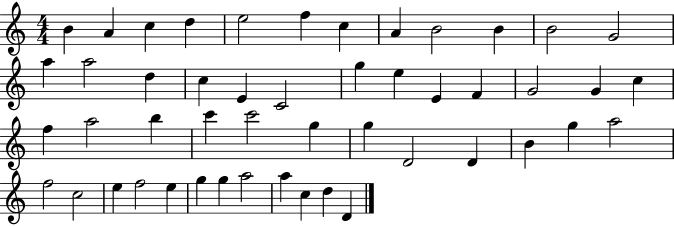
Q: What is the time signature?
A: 4/4